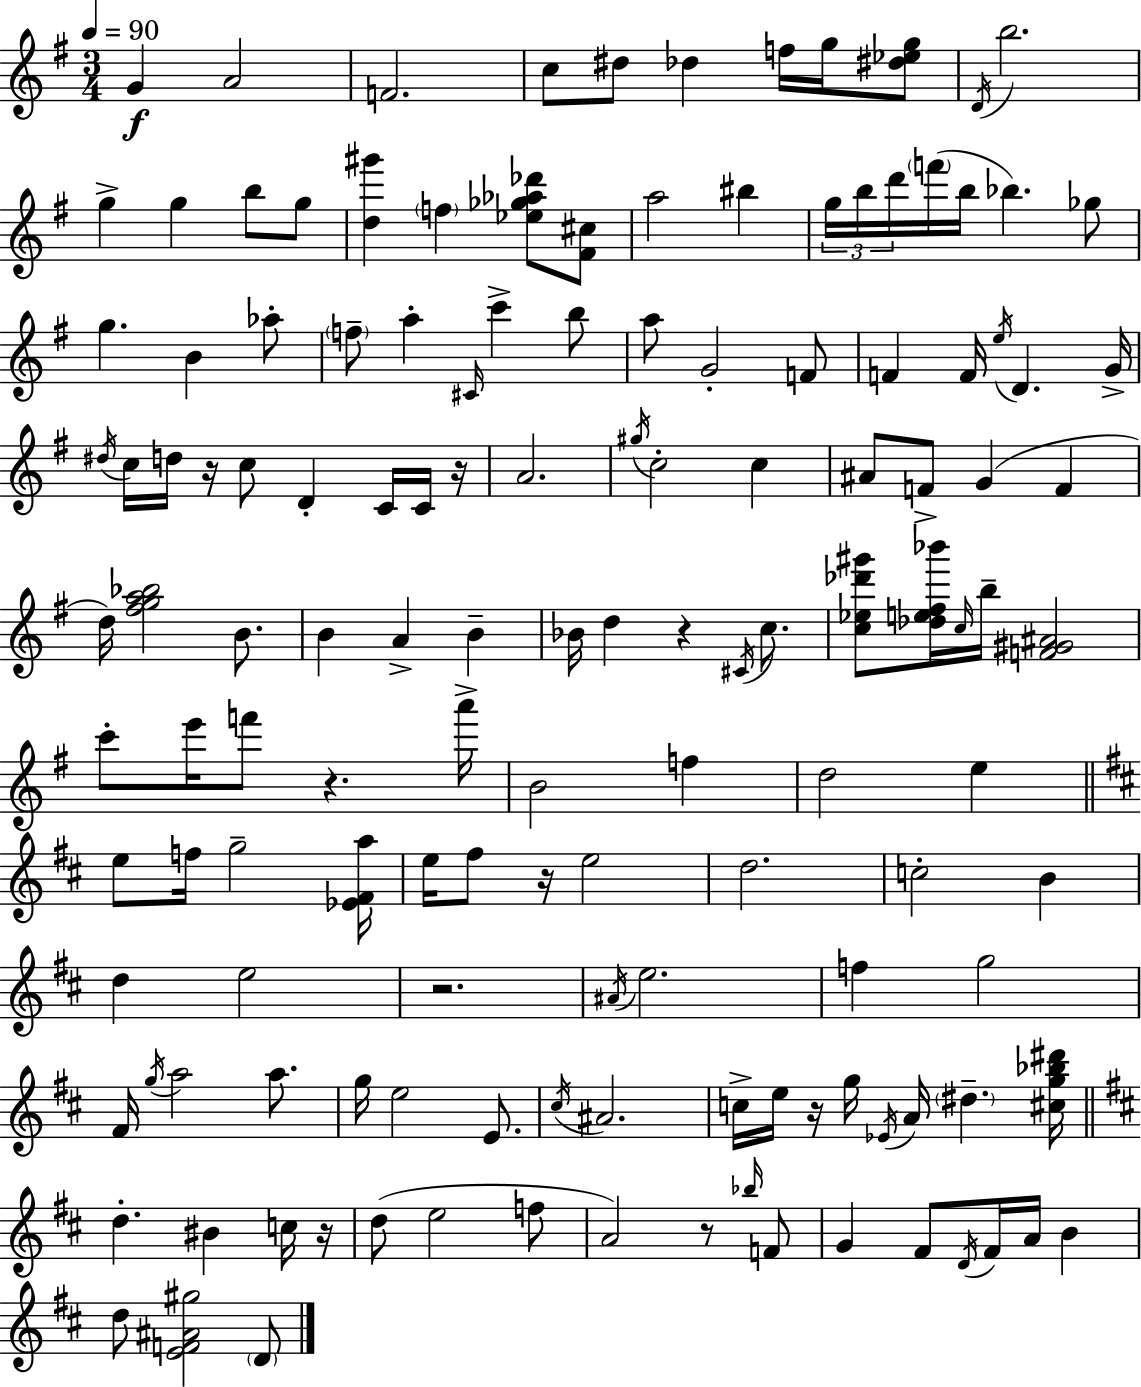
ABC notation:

X:1
T:
M:3/4
L:1/8
Q:1/4=90
K:Em
!f!G2 A4 | =F6 | c ^d _d2 =f/2 g/2 [^d_eg] | {/D/2} b6 |
!accent!g2 g2 b g | [d^g']2 =f2 [_e_g_a_d'] [^F^c] | a4 ^b2 | (3g/2 b/2 d'/2 (=f'/2 b/2 _b3) _g |
g3 B2 ._a | !tenuto!=f .a2 {^C/2} !accent!=c'2 b | a .G4 =F | =F2 =F/2 {/e/2} D3 !accent!G/2 |
{/^d/2} c/2 =d/2 z/2 c .=D2 C/2 C/2 z/2 | A6 | {/^g/2} .c4 c2 | ^A !accent!=F (G2 =F2 |
d/2) [fga_b]4 =B3/2 | B2 !accent!A2 !tenuto!B2 | _B/2 d2 z2 {/^C/2} =c3/2 | [c_e_d'^g'] [_d=ef_b']/2 {c/2} !tenuto!=b/2 [=F^G^A]4 |
.c' e'/2 =f' z3 !accent!a'/2 | B4 =f2 | d4 e2 ||
K:Bm
e =f/2 !tenuto!g4 [_E^Fa]/2 | e/2 f z/2 e4 | d6 | .=c4 B2 |
d2 e4 | z6 | {/^A/2} e6 | =f2 g4 |
F/2 {/g/2} a4 a3/2 | g/2 e4 E3/2 | {/c/2} ^A6 | !accent!=c/2 e/2 z/2 g/2 {/_E/2} A/2 !tenuto!^d3 [^cg_b^d']/2 ||
K:Bm
.d3 ^B2 =c/2 z/2 | (d e4 =f | A4) z {_b/2} =F | G2 F {/D/2} F/2 A/2 B2 |
d [E=F^A^g]4 D |]